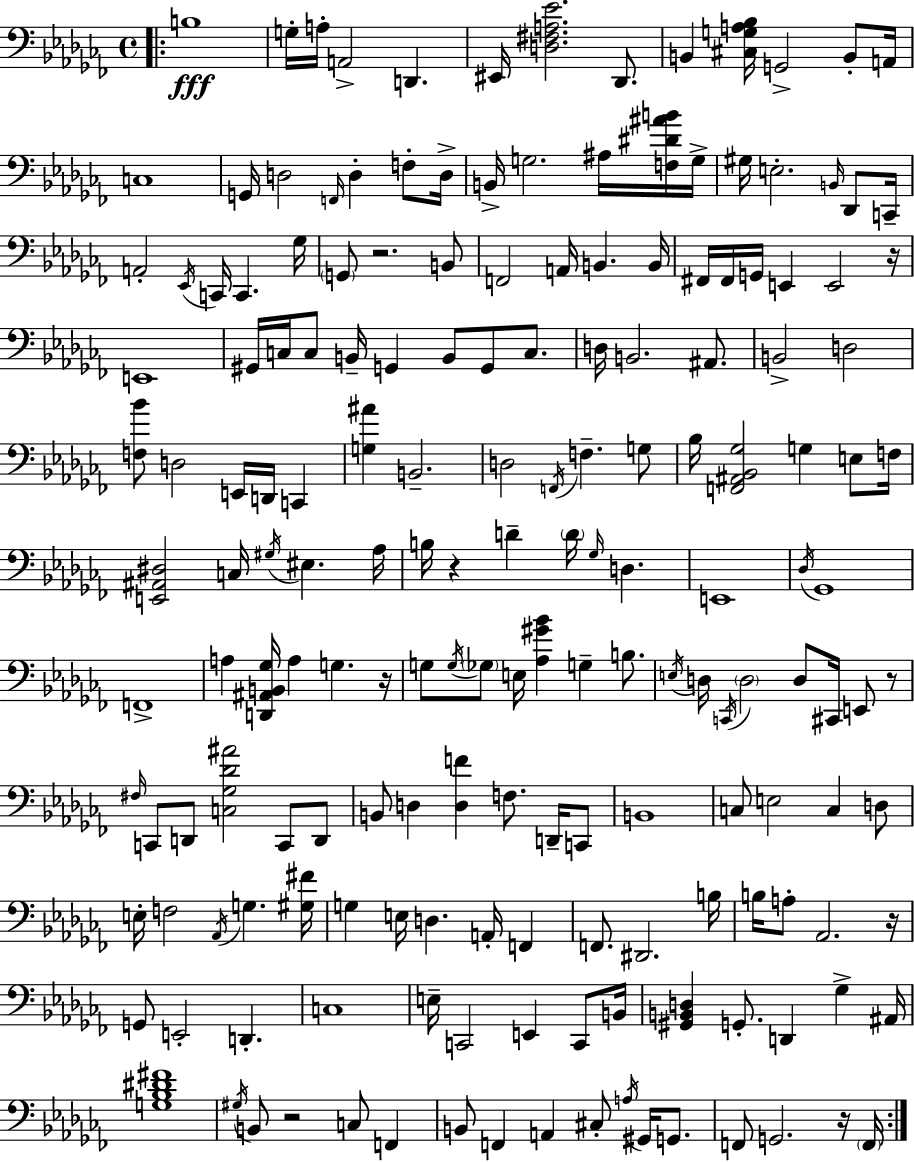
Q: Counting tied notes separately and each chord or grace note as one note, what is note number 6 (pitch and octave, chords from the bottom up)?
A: E#2